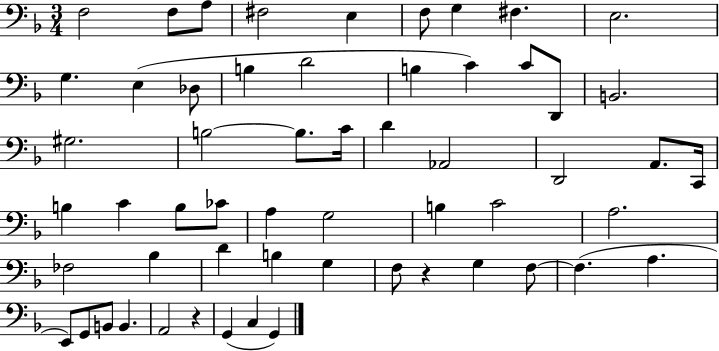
F3/h F3/e A3/e F#3/h E3/q F3/e G3/q F#3/q. E3/h. G3/q. E3/q Db3/e B3/q D4/h B3/q C4/q C4/e D2/e B2/h. G#3/h. B3/h B3/e. C4/s D4/q Ab2/h D2/h A2/e. C2/s B3/q C4/q B3/e Cb4/e A3/q G3/h B3/q C4/h A3/h. Fb3/h Bb3/q D4/q B3/q G3/q F3/e R/q G3/q F3/e F3/q. A3/q. E2/e G2/e B2/e B2/q. A2/h R/q G2/q C3/q G2/q